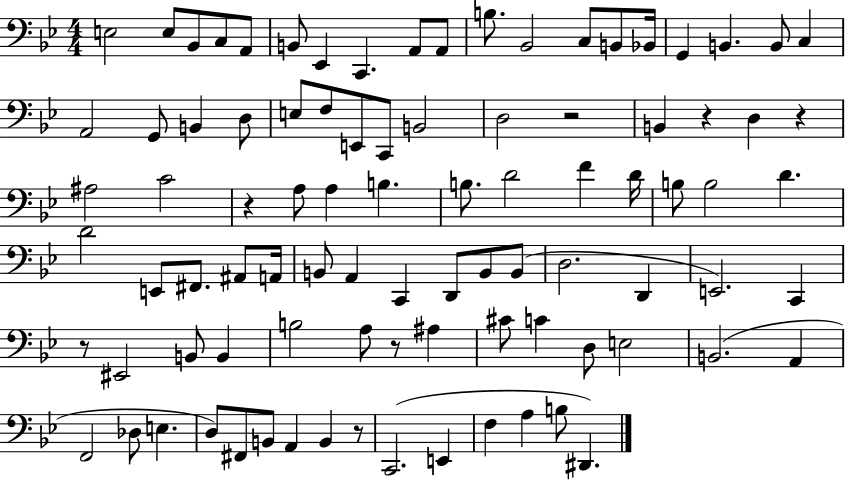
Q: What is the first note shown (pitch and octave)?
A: E3